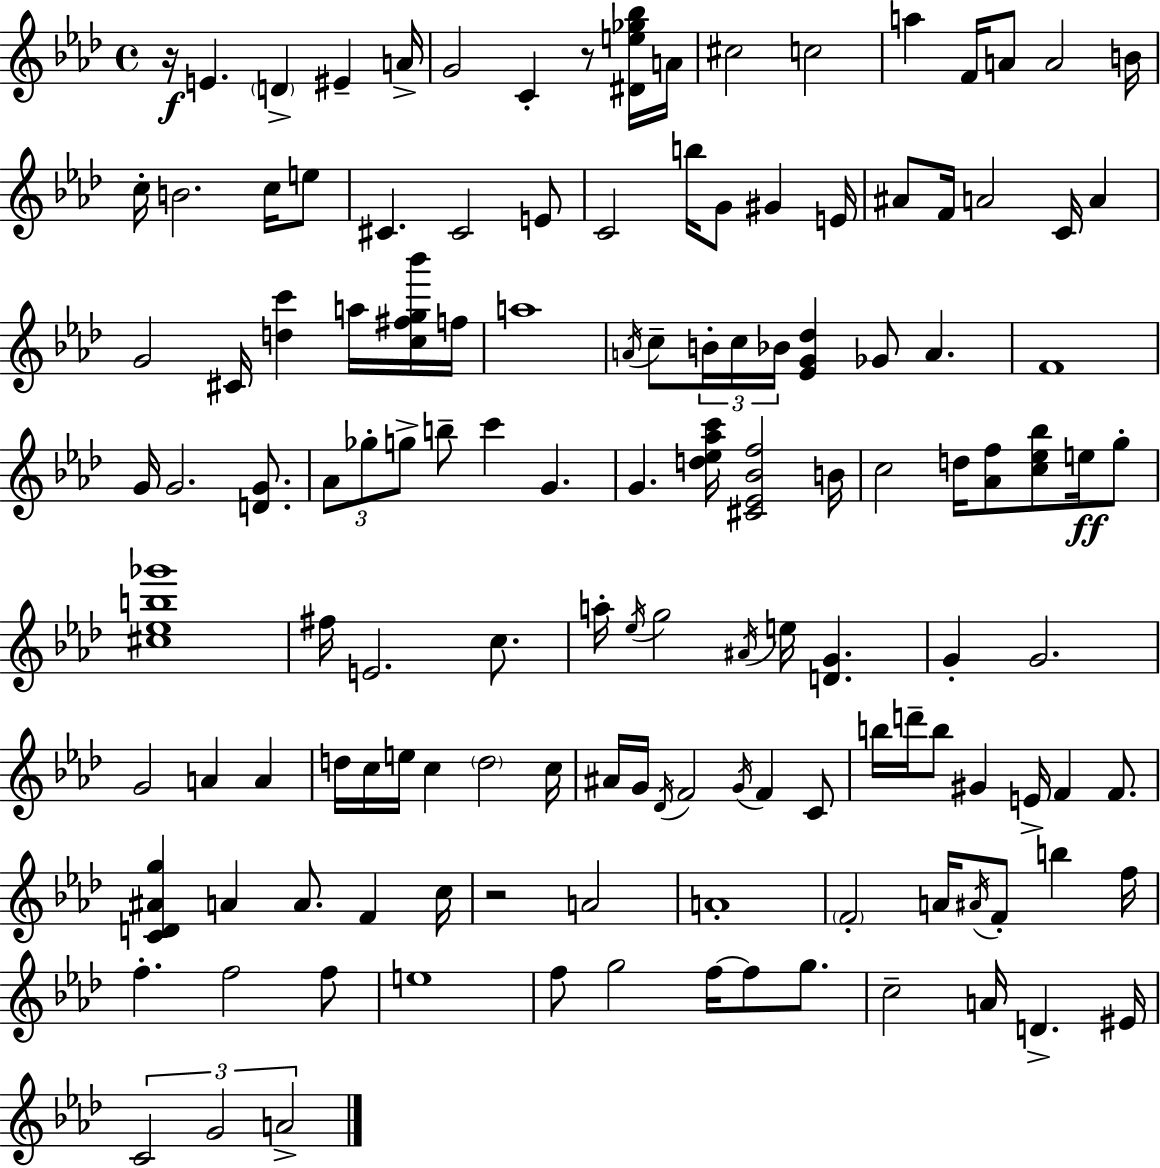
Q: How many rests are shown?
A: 3